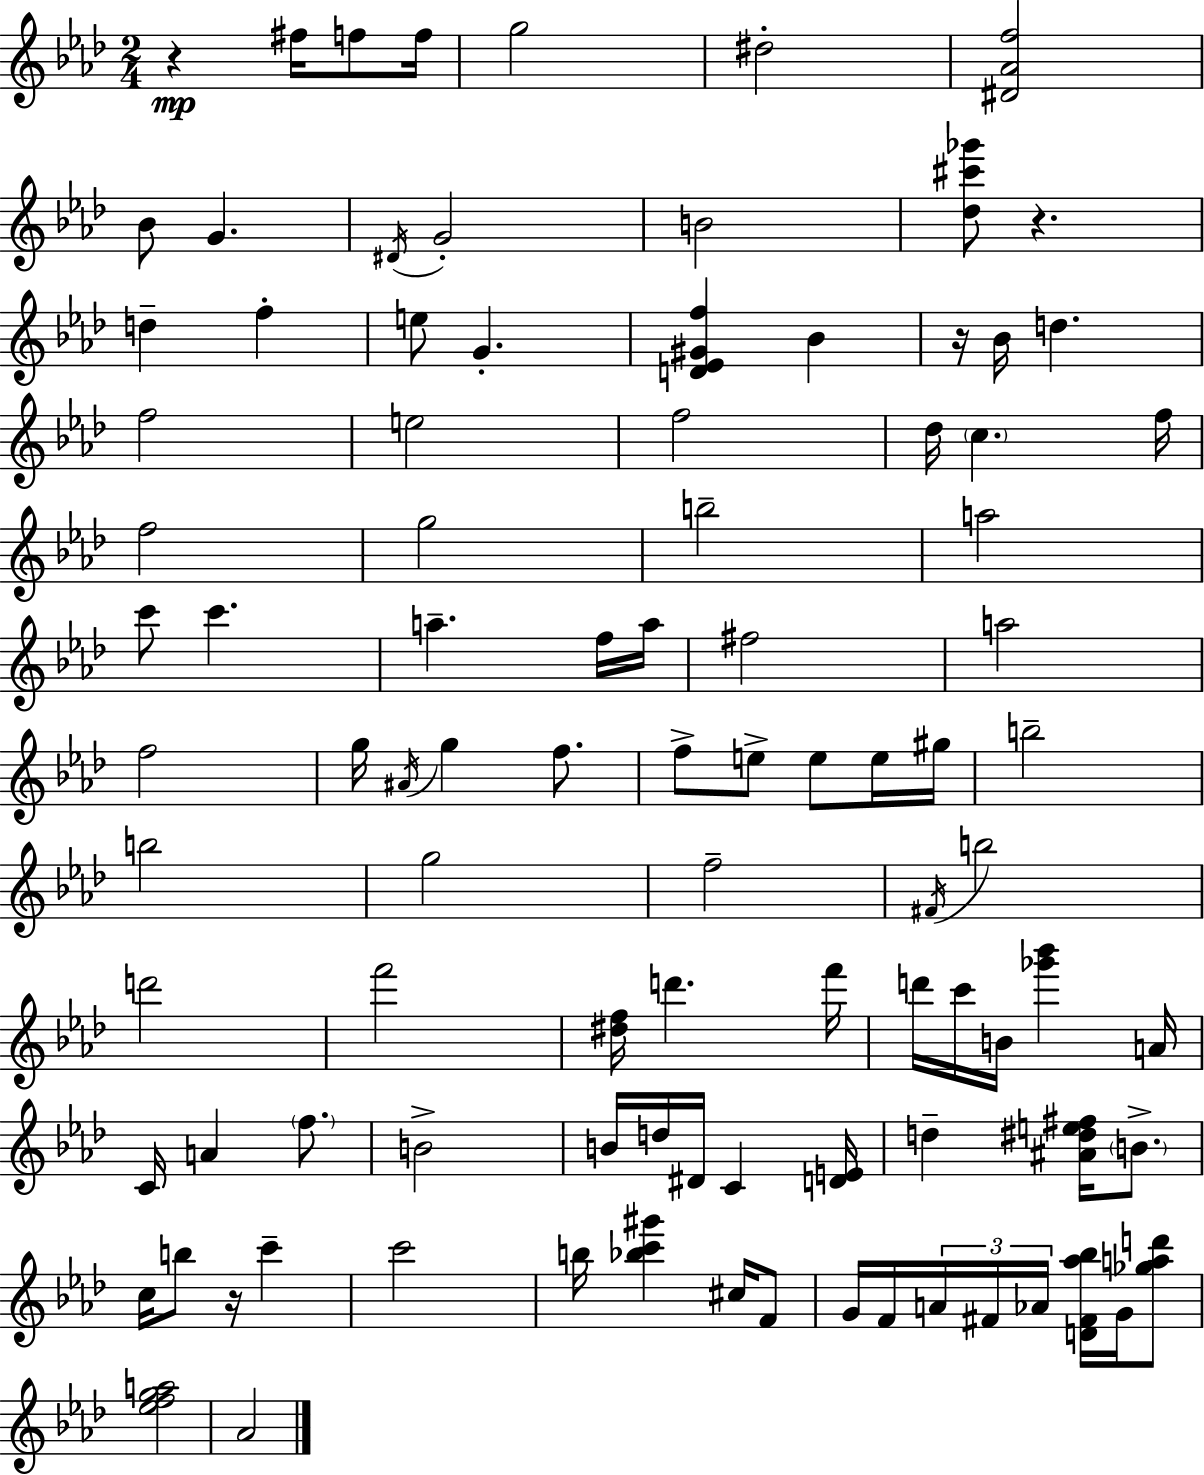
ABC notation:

X:1
T:
M:2/4
L:1/8
K:Fm
!mp!z2 ^f/2 =f =f/2 | g4 | .^d4 | [^DAf]4 |
B G3 | {/^D/2} .G4 | =B4 | [d^c'_g'] z3 |
!tenuto!=d2 .f2 | =e .G3 | [=DE^Gf]2 B2 | z/2 B/2 =d3 |
f4 | =e4 | f4 | d/2 c3 f/2 |
f4 | g4 | !tenuto!=b4 | =a4 |
c' c'3 | !tenuto!=a3 f/2 =a/2 | ^f4 | =a4 |
f4 | g/2 {/^A/2} g2 f3/2 | !accent!f !accent!=e =e =e/2 ^g/2 | !tenuto!=b4 |
=b4 | g4 | !tenuto!f4 | {/^F/2} =b4 |
=d'4 | f'4 | [^df]/2 =d'3 f'/2 | =d'/2 c'/2 =B/2 [_g'_b']2 =A/2 |
C/2 =A2 f3/2 | !accent!=B4 | =B/2 =d/2 ^D/2 C2 [=D=E]/2 | !tenuto!=d2 [^A^d=e^f]/2 !accent!=B3/2 |
c/2 =b z/2 !tenuto!c'2 | c'4 | =b/2 [_bc'^g']2 ^c/2 F | G/2 F/2 (3=A/2 ^F/2 _A/2 [=D^F_ab]/2 G/2 [_g=a=d'] |
[efg=a]4 | A4 |]